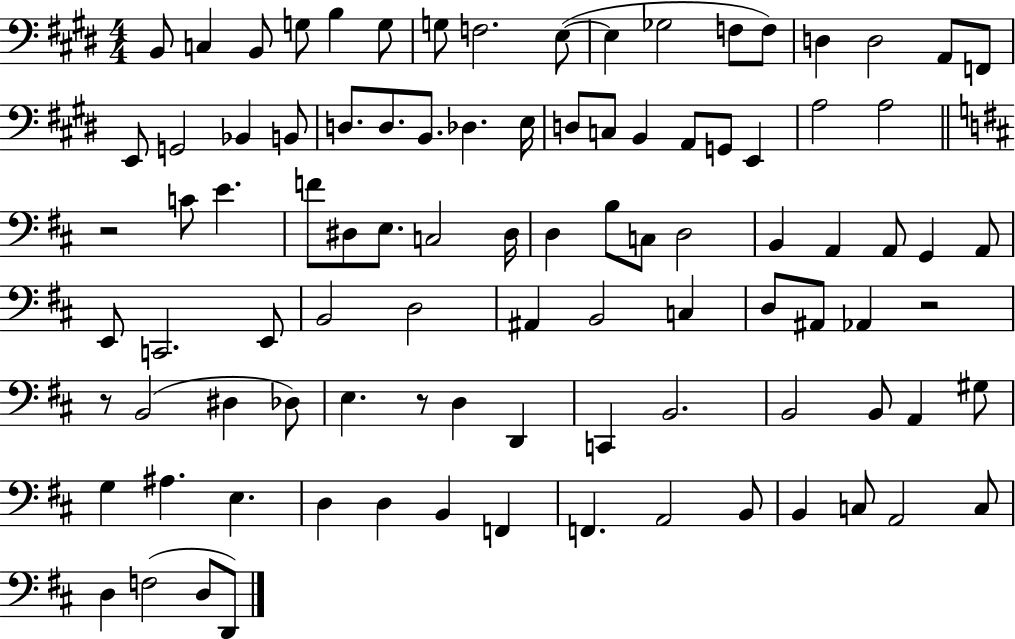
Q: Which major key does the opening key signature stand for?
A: E major